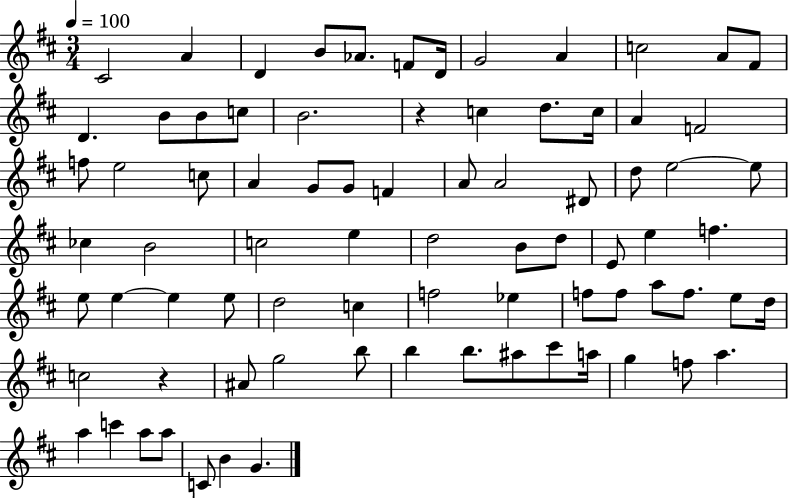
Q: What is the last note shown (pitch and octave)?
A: G4